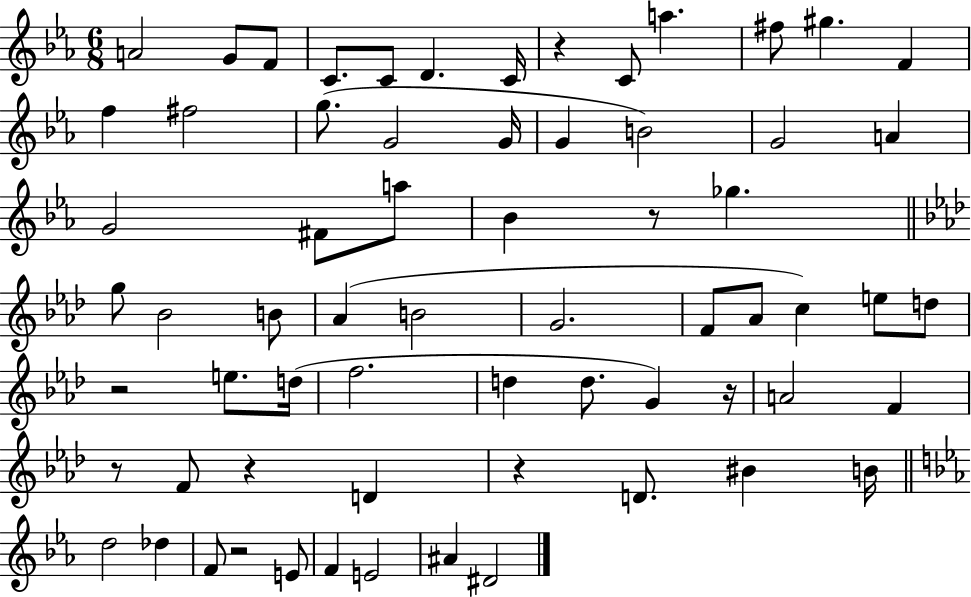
{
  \clef treble
  \numericTimeSignature
  \time 6/8
  \key ees \major
  a'2 g'8 f'8 | c'8. c'8 d'4. c'16 | r4 c'8 a''4. | fis''8 gis''4. f'4 | \break f''4 fis''2 | g''8.( g'2 g'16 | g'4 b'2) | g'2 a'4 | \break g'2 fis'8 a''8 | bes'4 r8 ges''4. | \bar "||" \break \key aes \major g''8 bes'2 b'8 | aes'4( b'2 | g'2. | f'8 aes'8 c''4) e''8 d''8 | \break r2 e''8. d''16( | f''2. | d''4 d''8. g'4) r16 | a'2 f'4 | \break r8 f'8 r4 d'4 | r4 d'8. bis'4 b'16 | \bar "||" \break \key ees \major d''2 des''4 | f'8 r2 e'8 | f'4 e'2 | ais'4 dis'2 | \break \bar "|."
}